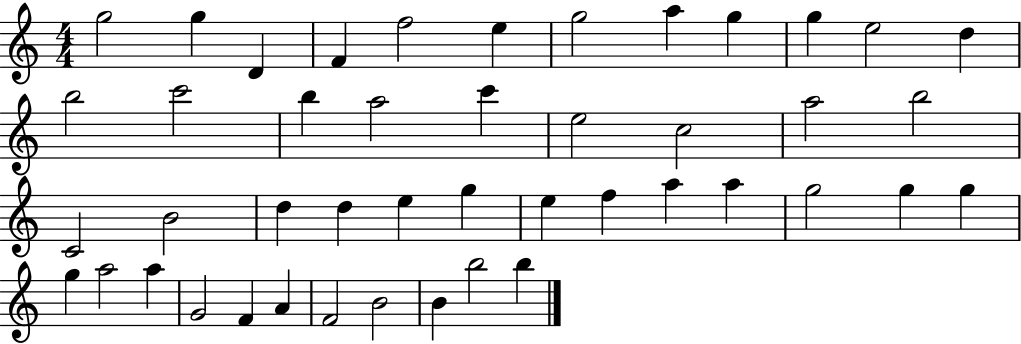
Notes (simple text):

G5/h G5/q D4/q F4/q F5/h E5/q G5/h A5/q G5/q G5/q E5/h D5/q B5/h C6/h B5/q A5/h C6/q E5/h C5/h A5/h B5/h C4/h B4/h D5/q D5/q E5/q G5/q E5/q F5/q A5/q A5/q G5/h G5/q G5/q G5/q A5/h A5/q G4/h F4/q A4/q F4/h B4/h B4/q B5/h B5/q